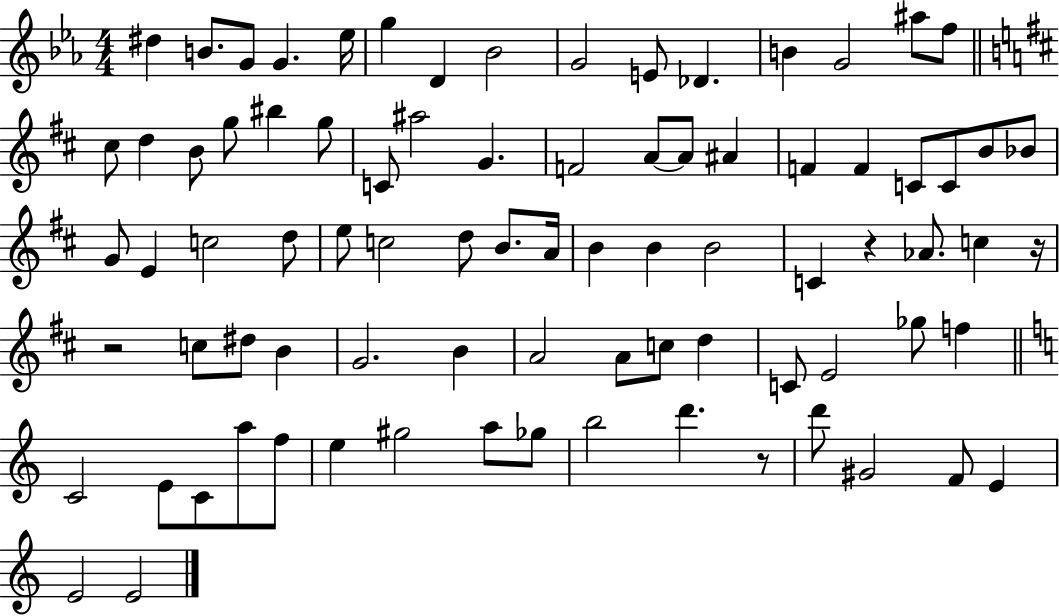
D#5/q B4/e. G4/e G4/q. Eb5/s G5/q D4/q Bb4/h G4/h E4/e Db4/q. B4/q G4/h A#5/e F5/e C#5/e D5/q B4/e G5/e B#5/q G5/e C4/e A#5/h G4/q. F4/h A4/e A4/e A#4/q F4/q F4/q C4/e C4/e B4/e Bb4/e G4/e E4/q C5/h D5/e E5/e C5/h D5/e B4/e. A4/s B4/q B4/q B4/h C4/q R/q Ab4/e. C5/q R/s R/h C5/e D#5/e B4/q G4/h. B4/q A4/h A4/e C5/e D5/q C4/e E4/h Gb5/e F5/q C4/h E4/e C4/e A5/e F5/e E5/q G#5/h A5/e Gb5/e B5/h D6/q. R/e D6/e G#4/h F4/e E4/q E4/h E4/h